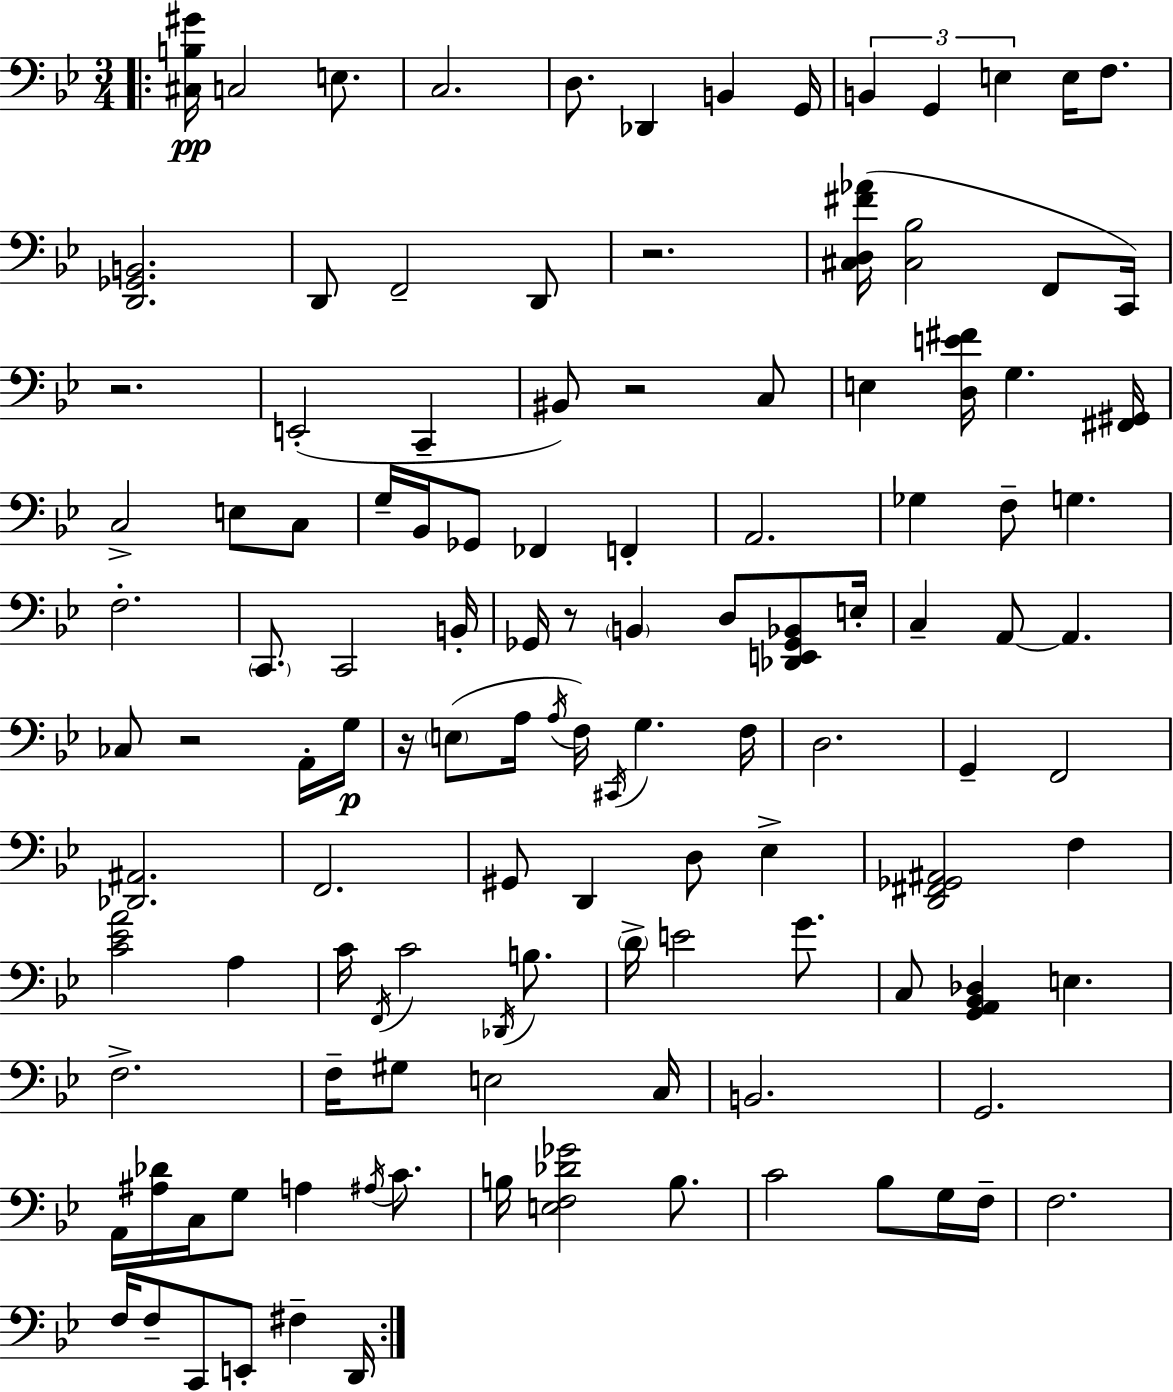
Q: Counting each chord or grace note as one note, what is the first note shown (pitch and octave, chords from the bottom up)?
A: [C#3,B3,G#4]